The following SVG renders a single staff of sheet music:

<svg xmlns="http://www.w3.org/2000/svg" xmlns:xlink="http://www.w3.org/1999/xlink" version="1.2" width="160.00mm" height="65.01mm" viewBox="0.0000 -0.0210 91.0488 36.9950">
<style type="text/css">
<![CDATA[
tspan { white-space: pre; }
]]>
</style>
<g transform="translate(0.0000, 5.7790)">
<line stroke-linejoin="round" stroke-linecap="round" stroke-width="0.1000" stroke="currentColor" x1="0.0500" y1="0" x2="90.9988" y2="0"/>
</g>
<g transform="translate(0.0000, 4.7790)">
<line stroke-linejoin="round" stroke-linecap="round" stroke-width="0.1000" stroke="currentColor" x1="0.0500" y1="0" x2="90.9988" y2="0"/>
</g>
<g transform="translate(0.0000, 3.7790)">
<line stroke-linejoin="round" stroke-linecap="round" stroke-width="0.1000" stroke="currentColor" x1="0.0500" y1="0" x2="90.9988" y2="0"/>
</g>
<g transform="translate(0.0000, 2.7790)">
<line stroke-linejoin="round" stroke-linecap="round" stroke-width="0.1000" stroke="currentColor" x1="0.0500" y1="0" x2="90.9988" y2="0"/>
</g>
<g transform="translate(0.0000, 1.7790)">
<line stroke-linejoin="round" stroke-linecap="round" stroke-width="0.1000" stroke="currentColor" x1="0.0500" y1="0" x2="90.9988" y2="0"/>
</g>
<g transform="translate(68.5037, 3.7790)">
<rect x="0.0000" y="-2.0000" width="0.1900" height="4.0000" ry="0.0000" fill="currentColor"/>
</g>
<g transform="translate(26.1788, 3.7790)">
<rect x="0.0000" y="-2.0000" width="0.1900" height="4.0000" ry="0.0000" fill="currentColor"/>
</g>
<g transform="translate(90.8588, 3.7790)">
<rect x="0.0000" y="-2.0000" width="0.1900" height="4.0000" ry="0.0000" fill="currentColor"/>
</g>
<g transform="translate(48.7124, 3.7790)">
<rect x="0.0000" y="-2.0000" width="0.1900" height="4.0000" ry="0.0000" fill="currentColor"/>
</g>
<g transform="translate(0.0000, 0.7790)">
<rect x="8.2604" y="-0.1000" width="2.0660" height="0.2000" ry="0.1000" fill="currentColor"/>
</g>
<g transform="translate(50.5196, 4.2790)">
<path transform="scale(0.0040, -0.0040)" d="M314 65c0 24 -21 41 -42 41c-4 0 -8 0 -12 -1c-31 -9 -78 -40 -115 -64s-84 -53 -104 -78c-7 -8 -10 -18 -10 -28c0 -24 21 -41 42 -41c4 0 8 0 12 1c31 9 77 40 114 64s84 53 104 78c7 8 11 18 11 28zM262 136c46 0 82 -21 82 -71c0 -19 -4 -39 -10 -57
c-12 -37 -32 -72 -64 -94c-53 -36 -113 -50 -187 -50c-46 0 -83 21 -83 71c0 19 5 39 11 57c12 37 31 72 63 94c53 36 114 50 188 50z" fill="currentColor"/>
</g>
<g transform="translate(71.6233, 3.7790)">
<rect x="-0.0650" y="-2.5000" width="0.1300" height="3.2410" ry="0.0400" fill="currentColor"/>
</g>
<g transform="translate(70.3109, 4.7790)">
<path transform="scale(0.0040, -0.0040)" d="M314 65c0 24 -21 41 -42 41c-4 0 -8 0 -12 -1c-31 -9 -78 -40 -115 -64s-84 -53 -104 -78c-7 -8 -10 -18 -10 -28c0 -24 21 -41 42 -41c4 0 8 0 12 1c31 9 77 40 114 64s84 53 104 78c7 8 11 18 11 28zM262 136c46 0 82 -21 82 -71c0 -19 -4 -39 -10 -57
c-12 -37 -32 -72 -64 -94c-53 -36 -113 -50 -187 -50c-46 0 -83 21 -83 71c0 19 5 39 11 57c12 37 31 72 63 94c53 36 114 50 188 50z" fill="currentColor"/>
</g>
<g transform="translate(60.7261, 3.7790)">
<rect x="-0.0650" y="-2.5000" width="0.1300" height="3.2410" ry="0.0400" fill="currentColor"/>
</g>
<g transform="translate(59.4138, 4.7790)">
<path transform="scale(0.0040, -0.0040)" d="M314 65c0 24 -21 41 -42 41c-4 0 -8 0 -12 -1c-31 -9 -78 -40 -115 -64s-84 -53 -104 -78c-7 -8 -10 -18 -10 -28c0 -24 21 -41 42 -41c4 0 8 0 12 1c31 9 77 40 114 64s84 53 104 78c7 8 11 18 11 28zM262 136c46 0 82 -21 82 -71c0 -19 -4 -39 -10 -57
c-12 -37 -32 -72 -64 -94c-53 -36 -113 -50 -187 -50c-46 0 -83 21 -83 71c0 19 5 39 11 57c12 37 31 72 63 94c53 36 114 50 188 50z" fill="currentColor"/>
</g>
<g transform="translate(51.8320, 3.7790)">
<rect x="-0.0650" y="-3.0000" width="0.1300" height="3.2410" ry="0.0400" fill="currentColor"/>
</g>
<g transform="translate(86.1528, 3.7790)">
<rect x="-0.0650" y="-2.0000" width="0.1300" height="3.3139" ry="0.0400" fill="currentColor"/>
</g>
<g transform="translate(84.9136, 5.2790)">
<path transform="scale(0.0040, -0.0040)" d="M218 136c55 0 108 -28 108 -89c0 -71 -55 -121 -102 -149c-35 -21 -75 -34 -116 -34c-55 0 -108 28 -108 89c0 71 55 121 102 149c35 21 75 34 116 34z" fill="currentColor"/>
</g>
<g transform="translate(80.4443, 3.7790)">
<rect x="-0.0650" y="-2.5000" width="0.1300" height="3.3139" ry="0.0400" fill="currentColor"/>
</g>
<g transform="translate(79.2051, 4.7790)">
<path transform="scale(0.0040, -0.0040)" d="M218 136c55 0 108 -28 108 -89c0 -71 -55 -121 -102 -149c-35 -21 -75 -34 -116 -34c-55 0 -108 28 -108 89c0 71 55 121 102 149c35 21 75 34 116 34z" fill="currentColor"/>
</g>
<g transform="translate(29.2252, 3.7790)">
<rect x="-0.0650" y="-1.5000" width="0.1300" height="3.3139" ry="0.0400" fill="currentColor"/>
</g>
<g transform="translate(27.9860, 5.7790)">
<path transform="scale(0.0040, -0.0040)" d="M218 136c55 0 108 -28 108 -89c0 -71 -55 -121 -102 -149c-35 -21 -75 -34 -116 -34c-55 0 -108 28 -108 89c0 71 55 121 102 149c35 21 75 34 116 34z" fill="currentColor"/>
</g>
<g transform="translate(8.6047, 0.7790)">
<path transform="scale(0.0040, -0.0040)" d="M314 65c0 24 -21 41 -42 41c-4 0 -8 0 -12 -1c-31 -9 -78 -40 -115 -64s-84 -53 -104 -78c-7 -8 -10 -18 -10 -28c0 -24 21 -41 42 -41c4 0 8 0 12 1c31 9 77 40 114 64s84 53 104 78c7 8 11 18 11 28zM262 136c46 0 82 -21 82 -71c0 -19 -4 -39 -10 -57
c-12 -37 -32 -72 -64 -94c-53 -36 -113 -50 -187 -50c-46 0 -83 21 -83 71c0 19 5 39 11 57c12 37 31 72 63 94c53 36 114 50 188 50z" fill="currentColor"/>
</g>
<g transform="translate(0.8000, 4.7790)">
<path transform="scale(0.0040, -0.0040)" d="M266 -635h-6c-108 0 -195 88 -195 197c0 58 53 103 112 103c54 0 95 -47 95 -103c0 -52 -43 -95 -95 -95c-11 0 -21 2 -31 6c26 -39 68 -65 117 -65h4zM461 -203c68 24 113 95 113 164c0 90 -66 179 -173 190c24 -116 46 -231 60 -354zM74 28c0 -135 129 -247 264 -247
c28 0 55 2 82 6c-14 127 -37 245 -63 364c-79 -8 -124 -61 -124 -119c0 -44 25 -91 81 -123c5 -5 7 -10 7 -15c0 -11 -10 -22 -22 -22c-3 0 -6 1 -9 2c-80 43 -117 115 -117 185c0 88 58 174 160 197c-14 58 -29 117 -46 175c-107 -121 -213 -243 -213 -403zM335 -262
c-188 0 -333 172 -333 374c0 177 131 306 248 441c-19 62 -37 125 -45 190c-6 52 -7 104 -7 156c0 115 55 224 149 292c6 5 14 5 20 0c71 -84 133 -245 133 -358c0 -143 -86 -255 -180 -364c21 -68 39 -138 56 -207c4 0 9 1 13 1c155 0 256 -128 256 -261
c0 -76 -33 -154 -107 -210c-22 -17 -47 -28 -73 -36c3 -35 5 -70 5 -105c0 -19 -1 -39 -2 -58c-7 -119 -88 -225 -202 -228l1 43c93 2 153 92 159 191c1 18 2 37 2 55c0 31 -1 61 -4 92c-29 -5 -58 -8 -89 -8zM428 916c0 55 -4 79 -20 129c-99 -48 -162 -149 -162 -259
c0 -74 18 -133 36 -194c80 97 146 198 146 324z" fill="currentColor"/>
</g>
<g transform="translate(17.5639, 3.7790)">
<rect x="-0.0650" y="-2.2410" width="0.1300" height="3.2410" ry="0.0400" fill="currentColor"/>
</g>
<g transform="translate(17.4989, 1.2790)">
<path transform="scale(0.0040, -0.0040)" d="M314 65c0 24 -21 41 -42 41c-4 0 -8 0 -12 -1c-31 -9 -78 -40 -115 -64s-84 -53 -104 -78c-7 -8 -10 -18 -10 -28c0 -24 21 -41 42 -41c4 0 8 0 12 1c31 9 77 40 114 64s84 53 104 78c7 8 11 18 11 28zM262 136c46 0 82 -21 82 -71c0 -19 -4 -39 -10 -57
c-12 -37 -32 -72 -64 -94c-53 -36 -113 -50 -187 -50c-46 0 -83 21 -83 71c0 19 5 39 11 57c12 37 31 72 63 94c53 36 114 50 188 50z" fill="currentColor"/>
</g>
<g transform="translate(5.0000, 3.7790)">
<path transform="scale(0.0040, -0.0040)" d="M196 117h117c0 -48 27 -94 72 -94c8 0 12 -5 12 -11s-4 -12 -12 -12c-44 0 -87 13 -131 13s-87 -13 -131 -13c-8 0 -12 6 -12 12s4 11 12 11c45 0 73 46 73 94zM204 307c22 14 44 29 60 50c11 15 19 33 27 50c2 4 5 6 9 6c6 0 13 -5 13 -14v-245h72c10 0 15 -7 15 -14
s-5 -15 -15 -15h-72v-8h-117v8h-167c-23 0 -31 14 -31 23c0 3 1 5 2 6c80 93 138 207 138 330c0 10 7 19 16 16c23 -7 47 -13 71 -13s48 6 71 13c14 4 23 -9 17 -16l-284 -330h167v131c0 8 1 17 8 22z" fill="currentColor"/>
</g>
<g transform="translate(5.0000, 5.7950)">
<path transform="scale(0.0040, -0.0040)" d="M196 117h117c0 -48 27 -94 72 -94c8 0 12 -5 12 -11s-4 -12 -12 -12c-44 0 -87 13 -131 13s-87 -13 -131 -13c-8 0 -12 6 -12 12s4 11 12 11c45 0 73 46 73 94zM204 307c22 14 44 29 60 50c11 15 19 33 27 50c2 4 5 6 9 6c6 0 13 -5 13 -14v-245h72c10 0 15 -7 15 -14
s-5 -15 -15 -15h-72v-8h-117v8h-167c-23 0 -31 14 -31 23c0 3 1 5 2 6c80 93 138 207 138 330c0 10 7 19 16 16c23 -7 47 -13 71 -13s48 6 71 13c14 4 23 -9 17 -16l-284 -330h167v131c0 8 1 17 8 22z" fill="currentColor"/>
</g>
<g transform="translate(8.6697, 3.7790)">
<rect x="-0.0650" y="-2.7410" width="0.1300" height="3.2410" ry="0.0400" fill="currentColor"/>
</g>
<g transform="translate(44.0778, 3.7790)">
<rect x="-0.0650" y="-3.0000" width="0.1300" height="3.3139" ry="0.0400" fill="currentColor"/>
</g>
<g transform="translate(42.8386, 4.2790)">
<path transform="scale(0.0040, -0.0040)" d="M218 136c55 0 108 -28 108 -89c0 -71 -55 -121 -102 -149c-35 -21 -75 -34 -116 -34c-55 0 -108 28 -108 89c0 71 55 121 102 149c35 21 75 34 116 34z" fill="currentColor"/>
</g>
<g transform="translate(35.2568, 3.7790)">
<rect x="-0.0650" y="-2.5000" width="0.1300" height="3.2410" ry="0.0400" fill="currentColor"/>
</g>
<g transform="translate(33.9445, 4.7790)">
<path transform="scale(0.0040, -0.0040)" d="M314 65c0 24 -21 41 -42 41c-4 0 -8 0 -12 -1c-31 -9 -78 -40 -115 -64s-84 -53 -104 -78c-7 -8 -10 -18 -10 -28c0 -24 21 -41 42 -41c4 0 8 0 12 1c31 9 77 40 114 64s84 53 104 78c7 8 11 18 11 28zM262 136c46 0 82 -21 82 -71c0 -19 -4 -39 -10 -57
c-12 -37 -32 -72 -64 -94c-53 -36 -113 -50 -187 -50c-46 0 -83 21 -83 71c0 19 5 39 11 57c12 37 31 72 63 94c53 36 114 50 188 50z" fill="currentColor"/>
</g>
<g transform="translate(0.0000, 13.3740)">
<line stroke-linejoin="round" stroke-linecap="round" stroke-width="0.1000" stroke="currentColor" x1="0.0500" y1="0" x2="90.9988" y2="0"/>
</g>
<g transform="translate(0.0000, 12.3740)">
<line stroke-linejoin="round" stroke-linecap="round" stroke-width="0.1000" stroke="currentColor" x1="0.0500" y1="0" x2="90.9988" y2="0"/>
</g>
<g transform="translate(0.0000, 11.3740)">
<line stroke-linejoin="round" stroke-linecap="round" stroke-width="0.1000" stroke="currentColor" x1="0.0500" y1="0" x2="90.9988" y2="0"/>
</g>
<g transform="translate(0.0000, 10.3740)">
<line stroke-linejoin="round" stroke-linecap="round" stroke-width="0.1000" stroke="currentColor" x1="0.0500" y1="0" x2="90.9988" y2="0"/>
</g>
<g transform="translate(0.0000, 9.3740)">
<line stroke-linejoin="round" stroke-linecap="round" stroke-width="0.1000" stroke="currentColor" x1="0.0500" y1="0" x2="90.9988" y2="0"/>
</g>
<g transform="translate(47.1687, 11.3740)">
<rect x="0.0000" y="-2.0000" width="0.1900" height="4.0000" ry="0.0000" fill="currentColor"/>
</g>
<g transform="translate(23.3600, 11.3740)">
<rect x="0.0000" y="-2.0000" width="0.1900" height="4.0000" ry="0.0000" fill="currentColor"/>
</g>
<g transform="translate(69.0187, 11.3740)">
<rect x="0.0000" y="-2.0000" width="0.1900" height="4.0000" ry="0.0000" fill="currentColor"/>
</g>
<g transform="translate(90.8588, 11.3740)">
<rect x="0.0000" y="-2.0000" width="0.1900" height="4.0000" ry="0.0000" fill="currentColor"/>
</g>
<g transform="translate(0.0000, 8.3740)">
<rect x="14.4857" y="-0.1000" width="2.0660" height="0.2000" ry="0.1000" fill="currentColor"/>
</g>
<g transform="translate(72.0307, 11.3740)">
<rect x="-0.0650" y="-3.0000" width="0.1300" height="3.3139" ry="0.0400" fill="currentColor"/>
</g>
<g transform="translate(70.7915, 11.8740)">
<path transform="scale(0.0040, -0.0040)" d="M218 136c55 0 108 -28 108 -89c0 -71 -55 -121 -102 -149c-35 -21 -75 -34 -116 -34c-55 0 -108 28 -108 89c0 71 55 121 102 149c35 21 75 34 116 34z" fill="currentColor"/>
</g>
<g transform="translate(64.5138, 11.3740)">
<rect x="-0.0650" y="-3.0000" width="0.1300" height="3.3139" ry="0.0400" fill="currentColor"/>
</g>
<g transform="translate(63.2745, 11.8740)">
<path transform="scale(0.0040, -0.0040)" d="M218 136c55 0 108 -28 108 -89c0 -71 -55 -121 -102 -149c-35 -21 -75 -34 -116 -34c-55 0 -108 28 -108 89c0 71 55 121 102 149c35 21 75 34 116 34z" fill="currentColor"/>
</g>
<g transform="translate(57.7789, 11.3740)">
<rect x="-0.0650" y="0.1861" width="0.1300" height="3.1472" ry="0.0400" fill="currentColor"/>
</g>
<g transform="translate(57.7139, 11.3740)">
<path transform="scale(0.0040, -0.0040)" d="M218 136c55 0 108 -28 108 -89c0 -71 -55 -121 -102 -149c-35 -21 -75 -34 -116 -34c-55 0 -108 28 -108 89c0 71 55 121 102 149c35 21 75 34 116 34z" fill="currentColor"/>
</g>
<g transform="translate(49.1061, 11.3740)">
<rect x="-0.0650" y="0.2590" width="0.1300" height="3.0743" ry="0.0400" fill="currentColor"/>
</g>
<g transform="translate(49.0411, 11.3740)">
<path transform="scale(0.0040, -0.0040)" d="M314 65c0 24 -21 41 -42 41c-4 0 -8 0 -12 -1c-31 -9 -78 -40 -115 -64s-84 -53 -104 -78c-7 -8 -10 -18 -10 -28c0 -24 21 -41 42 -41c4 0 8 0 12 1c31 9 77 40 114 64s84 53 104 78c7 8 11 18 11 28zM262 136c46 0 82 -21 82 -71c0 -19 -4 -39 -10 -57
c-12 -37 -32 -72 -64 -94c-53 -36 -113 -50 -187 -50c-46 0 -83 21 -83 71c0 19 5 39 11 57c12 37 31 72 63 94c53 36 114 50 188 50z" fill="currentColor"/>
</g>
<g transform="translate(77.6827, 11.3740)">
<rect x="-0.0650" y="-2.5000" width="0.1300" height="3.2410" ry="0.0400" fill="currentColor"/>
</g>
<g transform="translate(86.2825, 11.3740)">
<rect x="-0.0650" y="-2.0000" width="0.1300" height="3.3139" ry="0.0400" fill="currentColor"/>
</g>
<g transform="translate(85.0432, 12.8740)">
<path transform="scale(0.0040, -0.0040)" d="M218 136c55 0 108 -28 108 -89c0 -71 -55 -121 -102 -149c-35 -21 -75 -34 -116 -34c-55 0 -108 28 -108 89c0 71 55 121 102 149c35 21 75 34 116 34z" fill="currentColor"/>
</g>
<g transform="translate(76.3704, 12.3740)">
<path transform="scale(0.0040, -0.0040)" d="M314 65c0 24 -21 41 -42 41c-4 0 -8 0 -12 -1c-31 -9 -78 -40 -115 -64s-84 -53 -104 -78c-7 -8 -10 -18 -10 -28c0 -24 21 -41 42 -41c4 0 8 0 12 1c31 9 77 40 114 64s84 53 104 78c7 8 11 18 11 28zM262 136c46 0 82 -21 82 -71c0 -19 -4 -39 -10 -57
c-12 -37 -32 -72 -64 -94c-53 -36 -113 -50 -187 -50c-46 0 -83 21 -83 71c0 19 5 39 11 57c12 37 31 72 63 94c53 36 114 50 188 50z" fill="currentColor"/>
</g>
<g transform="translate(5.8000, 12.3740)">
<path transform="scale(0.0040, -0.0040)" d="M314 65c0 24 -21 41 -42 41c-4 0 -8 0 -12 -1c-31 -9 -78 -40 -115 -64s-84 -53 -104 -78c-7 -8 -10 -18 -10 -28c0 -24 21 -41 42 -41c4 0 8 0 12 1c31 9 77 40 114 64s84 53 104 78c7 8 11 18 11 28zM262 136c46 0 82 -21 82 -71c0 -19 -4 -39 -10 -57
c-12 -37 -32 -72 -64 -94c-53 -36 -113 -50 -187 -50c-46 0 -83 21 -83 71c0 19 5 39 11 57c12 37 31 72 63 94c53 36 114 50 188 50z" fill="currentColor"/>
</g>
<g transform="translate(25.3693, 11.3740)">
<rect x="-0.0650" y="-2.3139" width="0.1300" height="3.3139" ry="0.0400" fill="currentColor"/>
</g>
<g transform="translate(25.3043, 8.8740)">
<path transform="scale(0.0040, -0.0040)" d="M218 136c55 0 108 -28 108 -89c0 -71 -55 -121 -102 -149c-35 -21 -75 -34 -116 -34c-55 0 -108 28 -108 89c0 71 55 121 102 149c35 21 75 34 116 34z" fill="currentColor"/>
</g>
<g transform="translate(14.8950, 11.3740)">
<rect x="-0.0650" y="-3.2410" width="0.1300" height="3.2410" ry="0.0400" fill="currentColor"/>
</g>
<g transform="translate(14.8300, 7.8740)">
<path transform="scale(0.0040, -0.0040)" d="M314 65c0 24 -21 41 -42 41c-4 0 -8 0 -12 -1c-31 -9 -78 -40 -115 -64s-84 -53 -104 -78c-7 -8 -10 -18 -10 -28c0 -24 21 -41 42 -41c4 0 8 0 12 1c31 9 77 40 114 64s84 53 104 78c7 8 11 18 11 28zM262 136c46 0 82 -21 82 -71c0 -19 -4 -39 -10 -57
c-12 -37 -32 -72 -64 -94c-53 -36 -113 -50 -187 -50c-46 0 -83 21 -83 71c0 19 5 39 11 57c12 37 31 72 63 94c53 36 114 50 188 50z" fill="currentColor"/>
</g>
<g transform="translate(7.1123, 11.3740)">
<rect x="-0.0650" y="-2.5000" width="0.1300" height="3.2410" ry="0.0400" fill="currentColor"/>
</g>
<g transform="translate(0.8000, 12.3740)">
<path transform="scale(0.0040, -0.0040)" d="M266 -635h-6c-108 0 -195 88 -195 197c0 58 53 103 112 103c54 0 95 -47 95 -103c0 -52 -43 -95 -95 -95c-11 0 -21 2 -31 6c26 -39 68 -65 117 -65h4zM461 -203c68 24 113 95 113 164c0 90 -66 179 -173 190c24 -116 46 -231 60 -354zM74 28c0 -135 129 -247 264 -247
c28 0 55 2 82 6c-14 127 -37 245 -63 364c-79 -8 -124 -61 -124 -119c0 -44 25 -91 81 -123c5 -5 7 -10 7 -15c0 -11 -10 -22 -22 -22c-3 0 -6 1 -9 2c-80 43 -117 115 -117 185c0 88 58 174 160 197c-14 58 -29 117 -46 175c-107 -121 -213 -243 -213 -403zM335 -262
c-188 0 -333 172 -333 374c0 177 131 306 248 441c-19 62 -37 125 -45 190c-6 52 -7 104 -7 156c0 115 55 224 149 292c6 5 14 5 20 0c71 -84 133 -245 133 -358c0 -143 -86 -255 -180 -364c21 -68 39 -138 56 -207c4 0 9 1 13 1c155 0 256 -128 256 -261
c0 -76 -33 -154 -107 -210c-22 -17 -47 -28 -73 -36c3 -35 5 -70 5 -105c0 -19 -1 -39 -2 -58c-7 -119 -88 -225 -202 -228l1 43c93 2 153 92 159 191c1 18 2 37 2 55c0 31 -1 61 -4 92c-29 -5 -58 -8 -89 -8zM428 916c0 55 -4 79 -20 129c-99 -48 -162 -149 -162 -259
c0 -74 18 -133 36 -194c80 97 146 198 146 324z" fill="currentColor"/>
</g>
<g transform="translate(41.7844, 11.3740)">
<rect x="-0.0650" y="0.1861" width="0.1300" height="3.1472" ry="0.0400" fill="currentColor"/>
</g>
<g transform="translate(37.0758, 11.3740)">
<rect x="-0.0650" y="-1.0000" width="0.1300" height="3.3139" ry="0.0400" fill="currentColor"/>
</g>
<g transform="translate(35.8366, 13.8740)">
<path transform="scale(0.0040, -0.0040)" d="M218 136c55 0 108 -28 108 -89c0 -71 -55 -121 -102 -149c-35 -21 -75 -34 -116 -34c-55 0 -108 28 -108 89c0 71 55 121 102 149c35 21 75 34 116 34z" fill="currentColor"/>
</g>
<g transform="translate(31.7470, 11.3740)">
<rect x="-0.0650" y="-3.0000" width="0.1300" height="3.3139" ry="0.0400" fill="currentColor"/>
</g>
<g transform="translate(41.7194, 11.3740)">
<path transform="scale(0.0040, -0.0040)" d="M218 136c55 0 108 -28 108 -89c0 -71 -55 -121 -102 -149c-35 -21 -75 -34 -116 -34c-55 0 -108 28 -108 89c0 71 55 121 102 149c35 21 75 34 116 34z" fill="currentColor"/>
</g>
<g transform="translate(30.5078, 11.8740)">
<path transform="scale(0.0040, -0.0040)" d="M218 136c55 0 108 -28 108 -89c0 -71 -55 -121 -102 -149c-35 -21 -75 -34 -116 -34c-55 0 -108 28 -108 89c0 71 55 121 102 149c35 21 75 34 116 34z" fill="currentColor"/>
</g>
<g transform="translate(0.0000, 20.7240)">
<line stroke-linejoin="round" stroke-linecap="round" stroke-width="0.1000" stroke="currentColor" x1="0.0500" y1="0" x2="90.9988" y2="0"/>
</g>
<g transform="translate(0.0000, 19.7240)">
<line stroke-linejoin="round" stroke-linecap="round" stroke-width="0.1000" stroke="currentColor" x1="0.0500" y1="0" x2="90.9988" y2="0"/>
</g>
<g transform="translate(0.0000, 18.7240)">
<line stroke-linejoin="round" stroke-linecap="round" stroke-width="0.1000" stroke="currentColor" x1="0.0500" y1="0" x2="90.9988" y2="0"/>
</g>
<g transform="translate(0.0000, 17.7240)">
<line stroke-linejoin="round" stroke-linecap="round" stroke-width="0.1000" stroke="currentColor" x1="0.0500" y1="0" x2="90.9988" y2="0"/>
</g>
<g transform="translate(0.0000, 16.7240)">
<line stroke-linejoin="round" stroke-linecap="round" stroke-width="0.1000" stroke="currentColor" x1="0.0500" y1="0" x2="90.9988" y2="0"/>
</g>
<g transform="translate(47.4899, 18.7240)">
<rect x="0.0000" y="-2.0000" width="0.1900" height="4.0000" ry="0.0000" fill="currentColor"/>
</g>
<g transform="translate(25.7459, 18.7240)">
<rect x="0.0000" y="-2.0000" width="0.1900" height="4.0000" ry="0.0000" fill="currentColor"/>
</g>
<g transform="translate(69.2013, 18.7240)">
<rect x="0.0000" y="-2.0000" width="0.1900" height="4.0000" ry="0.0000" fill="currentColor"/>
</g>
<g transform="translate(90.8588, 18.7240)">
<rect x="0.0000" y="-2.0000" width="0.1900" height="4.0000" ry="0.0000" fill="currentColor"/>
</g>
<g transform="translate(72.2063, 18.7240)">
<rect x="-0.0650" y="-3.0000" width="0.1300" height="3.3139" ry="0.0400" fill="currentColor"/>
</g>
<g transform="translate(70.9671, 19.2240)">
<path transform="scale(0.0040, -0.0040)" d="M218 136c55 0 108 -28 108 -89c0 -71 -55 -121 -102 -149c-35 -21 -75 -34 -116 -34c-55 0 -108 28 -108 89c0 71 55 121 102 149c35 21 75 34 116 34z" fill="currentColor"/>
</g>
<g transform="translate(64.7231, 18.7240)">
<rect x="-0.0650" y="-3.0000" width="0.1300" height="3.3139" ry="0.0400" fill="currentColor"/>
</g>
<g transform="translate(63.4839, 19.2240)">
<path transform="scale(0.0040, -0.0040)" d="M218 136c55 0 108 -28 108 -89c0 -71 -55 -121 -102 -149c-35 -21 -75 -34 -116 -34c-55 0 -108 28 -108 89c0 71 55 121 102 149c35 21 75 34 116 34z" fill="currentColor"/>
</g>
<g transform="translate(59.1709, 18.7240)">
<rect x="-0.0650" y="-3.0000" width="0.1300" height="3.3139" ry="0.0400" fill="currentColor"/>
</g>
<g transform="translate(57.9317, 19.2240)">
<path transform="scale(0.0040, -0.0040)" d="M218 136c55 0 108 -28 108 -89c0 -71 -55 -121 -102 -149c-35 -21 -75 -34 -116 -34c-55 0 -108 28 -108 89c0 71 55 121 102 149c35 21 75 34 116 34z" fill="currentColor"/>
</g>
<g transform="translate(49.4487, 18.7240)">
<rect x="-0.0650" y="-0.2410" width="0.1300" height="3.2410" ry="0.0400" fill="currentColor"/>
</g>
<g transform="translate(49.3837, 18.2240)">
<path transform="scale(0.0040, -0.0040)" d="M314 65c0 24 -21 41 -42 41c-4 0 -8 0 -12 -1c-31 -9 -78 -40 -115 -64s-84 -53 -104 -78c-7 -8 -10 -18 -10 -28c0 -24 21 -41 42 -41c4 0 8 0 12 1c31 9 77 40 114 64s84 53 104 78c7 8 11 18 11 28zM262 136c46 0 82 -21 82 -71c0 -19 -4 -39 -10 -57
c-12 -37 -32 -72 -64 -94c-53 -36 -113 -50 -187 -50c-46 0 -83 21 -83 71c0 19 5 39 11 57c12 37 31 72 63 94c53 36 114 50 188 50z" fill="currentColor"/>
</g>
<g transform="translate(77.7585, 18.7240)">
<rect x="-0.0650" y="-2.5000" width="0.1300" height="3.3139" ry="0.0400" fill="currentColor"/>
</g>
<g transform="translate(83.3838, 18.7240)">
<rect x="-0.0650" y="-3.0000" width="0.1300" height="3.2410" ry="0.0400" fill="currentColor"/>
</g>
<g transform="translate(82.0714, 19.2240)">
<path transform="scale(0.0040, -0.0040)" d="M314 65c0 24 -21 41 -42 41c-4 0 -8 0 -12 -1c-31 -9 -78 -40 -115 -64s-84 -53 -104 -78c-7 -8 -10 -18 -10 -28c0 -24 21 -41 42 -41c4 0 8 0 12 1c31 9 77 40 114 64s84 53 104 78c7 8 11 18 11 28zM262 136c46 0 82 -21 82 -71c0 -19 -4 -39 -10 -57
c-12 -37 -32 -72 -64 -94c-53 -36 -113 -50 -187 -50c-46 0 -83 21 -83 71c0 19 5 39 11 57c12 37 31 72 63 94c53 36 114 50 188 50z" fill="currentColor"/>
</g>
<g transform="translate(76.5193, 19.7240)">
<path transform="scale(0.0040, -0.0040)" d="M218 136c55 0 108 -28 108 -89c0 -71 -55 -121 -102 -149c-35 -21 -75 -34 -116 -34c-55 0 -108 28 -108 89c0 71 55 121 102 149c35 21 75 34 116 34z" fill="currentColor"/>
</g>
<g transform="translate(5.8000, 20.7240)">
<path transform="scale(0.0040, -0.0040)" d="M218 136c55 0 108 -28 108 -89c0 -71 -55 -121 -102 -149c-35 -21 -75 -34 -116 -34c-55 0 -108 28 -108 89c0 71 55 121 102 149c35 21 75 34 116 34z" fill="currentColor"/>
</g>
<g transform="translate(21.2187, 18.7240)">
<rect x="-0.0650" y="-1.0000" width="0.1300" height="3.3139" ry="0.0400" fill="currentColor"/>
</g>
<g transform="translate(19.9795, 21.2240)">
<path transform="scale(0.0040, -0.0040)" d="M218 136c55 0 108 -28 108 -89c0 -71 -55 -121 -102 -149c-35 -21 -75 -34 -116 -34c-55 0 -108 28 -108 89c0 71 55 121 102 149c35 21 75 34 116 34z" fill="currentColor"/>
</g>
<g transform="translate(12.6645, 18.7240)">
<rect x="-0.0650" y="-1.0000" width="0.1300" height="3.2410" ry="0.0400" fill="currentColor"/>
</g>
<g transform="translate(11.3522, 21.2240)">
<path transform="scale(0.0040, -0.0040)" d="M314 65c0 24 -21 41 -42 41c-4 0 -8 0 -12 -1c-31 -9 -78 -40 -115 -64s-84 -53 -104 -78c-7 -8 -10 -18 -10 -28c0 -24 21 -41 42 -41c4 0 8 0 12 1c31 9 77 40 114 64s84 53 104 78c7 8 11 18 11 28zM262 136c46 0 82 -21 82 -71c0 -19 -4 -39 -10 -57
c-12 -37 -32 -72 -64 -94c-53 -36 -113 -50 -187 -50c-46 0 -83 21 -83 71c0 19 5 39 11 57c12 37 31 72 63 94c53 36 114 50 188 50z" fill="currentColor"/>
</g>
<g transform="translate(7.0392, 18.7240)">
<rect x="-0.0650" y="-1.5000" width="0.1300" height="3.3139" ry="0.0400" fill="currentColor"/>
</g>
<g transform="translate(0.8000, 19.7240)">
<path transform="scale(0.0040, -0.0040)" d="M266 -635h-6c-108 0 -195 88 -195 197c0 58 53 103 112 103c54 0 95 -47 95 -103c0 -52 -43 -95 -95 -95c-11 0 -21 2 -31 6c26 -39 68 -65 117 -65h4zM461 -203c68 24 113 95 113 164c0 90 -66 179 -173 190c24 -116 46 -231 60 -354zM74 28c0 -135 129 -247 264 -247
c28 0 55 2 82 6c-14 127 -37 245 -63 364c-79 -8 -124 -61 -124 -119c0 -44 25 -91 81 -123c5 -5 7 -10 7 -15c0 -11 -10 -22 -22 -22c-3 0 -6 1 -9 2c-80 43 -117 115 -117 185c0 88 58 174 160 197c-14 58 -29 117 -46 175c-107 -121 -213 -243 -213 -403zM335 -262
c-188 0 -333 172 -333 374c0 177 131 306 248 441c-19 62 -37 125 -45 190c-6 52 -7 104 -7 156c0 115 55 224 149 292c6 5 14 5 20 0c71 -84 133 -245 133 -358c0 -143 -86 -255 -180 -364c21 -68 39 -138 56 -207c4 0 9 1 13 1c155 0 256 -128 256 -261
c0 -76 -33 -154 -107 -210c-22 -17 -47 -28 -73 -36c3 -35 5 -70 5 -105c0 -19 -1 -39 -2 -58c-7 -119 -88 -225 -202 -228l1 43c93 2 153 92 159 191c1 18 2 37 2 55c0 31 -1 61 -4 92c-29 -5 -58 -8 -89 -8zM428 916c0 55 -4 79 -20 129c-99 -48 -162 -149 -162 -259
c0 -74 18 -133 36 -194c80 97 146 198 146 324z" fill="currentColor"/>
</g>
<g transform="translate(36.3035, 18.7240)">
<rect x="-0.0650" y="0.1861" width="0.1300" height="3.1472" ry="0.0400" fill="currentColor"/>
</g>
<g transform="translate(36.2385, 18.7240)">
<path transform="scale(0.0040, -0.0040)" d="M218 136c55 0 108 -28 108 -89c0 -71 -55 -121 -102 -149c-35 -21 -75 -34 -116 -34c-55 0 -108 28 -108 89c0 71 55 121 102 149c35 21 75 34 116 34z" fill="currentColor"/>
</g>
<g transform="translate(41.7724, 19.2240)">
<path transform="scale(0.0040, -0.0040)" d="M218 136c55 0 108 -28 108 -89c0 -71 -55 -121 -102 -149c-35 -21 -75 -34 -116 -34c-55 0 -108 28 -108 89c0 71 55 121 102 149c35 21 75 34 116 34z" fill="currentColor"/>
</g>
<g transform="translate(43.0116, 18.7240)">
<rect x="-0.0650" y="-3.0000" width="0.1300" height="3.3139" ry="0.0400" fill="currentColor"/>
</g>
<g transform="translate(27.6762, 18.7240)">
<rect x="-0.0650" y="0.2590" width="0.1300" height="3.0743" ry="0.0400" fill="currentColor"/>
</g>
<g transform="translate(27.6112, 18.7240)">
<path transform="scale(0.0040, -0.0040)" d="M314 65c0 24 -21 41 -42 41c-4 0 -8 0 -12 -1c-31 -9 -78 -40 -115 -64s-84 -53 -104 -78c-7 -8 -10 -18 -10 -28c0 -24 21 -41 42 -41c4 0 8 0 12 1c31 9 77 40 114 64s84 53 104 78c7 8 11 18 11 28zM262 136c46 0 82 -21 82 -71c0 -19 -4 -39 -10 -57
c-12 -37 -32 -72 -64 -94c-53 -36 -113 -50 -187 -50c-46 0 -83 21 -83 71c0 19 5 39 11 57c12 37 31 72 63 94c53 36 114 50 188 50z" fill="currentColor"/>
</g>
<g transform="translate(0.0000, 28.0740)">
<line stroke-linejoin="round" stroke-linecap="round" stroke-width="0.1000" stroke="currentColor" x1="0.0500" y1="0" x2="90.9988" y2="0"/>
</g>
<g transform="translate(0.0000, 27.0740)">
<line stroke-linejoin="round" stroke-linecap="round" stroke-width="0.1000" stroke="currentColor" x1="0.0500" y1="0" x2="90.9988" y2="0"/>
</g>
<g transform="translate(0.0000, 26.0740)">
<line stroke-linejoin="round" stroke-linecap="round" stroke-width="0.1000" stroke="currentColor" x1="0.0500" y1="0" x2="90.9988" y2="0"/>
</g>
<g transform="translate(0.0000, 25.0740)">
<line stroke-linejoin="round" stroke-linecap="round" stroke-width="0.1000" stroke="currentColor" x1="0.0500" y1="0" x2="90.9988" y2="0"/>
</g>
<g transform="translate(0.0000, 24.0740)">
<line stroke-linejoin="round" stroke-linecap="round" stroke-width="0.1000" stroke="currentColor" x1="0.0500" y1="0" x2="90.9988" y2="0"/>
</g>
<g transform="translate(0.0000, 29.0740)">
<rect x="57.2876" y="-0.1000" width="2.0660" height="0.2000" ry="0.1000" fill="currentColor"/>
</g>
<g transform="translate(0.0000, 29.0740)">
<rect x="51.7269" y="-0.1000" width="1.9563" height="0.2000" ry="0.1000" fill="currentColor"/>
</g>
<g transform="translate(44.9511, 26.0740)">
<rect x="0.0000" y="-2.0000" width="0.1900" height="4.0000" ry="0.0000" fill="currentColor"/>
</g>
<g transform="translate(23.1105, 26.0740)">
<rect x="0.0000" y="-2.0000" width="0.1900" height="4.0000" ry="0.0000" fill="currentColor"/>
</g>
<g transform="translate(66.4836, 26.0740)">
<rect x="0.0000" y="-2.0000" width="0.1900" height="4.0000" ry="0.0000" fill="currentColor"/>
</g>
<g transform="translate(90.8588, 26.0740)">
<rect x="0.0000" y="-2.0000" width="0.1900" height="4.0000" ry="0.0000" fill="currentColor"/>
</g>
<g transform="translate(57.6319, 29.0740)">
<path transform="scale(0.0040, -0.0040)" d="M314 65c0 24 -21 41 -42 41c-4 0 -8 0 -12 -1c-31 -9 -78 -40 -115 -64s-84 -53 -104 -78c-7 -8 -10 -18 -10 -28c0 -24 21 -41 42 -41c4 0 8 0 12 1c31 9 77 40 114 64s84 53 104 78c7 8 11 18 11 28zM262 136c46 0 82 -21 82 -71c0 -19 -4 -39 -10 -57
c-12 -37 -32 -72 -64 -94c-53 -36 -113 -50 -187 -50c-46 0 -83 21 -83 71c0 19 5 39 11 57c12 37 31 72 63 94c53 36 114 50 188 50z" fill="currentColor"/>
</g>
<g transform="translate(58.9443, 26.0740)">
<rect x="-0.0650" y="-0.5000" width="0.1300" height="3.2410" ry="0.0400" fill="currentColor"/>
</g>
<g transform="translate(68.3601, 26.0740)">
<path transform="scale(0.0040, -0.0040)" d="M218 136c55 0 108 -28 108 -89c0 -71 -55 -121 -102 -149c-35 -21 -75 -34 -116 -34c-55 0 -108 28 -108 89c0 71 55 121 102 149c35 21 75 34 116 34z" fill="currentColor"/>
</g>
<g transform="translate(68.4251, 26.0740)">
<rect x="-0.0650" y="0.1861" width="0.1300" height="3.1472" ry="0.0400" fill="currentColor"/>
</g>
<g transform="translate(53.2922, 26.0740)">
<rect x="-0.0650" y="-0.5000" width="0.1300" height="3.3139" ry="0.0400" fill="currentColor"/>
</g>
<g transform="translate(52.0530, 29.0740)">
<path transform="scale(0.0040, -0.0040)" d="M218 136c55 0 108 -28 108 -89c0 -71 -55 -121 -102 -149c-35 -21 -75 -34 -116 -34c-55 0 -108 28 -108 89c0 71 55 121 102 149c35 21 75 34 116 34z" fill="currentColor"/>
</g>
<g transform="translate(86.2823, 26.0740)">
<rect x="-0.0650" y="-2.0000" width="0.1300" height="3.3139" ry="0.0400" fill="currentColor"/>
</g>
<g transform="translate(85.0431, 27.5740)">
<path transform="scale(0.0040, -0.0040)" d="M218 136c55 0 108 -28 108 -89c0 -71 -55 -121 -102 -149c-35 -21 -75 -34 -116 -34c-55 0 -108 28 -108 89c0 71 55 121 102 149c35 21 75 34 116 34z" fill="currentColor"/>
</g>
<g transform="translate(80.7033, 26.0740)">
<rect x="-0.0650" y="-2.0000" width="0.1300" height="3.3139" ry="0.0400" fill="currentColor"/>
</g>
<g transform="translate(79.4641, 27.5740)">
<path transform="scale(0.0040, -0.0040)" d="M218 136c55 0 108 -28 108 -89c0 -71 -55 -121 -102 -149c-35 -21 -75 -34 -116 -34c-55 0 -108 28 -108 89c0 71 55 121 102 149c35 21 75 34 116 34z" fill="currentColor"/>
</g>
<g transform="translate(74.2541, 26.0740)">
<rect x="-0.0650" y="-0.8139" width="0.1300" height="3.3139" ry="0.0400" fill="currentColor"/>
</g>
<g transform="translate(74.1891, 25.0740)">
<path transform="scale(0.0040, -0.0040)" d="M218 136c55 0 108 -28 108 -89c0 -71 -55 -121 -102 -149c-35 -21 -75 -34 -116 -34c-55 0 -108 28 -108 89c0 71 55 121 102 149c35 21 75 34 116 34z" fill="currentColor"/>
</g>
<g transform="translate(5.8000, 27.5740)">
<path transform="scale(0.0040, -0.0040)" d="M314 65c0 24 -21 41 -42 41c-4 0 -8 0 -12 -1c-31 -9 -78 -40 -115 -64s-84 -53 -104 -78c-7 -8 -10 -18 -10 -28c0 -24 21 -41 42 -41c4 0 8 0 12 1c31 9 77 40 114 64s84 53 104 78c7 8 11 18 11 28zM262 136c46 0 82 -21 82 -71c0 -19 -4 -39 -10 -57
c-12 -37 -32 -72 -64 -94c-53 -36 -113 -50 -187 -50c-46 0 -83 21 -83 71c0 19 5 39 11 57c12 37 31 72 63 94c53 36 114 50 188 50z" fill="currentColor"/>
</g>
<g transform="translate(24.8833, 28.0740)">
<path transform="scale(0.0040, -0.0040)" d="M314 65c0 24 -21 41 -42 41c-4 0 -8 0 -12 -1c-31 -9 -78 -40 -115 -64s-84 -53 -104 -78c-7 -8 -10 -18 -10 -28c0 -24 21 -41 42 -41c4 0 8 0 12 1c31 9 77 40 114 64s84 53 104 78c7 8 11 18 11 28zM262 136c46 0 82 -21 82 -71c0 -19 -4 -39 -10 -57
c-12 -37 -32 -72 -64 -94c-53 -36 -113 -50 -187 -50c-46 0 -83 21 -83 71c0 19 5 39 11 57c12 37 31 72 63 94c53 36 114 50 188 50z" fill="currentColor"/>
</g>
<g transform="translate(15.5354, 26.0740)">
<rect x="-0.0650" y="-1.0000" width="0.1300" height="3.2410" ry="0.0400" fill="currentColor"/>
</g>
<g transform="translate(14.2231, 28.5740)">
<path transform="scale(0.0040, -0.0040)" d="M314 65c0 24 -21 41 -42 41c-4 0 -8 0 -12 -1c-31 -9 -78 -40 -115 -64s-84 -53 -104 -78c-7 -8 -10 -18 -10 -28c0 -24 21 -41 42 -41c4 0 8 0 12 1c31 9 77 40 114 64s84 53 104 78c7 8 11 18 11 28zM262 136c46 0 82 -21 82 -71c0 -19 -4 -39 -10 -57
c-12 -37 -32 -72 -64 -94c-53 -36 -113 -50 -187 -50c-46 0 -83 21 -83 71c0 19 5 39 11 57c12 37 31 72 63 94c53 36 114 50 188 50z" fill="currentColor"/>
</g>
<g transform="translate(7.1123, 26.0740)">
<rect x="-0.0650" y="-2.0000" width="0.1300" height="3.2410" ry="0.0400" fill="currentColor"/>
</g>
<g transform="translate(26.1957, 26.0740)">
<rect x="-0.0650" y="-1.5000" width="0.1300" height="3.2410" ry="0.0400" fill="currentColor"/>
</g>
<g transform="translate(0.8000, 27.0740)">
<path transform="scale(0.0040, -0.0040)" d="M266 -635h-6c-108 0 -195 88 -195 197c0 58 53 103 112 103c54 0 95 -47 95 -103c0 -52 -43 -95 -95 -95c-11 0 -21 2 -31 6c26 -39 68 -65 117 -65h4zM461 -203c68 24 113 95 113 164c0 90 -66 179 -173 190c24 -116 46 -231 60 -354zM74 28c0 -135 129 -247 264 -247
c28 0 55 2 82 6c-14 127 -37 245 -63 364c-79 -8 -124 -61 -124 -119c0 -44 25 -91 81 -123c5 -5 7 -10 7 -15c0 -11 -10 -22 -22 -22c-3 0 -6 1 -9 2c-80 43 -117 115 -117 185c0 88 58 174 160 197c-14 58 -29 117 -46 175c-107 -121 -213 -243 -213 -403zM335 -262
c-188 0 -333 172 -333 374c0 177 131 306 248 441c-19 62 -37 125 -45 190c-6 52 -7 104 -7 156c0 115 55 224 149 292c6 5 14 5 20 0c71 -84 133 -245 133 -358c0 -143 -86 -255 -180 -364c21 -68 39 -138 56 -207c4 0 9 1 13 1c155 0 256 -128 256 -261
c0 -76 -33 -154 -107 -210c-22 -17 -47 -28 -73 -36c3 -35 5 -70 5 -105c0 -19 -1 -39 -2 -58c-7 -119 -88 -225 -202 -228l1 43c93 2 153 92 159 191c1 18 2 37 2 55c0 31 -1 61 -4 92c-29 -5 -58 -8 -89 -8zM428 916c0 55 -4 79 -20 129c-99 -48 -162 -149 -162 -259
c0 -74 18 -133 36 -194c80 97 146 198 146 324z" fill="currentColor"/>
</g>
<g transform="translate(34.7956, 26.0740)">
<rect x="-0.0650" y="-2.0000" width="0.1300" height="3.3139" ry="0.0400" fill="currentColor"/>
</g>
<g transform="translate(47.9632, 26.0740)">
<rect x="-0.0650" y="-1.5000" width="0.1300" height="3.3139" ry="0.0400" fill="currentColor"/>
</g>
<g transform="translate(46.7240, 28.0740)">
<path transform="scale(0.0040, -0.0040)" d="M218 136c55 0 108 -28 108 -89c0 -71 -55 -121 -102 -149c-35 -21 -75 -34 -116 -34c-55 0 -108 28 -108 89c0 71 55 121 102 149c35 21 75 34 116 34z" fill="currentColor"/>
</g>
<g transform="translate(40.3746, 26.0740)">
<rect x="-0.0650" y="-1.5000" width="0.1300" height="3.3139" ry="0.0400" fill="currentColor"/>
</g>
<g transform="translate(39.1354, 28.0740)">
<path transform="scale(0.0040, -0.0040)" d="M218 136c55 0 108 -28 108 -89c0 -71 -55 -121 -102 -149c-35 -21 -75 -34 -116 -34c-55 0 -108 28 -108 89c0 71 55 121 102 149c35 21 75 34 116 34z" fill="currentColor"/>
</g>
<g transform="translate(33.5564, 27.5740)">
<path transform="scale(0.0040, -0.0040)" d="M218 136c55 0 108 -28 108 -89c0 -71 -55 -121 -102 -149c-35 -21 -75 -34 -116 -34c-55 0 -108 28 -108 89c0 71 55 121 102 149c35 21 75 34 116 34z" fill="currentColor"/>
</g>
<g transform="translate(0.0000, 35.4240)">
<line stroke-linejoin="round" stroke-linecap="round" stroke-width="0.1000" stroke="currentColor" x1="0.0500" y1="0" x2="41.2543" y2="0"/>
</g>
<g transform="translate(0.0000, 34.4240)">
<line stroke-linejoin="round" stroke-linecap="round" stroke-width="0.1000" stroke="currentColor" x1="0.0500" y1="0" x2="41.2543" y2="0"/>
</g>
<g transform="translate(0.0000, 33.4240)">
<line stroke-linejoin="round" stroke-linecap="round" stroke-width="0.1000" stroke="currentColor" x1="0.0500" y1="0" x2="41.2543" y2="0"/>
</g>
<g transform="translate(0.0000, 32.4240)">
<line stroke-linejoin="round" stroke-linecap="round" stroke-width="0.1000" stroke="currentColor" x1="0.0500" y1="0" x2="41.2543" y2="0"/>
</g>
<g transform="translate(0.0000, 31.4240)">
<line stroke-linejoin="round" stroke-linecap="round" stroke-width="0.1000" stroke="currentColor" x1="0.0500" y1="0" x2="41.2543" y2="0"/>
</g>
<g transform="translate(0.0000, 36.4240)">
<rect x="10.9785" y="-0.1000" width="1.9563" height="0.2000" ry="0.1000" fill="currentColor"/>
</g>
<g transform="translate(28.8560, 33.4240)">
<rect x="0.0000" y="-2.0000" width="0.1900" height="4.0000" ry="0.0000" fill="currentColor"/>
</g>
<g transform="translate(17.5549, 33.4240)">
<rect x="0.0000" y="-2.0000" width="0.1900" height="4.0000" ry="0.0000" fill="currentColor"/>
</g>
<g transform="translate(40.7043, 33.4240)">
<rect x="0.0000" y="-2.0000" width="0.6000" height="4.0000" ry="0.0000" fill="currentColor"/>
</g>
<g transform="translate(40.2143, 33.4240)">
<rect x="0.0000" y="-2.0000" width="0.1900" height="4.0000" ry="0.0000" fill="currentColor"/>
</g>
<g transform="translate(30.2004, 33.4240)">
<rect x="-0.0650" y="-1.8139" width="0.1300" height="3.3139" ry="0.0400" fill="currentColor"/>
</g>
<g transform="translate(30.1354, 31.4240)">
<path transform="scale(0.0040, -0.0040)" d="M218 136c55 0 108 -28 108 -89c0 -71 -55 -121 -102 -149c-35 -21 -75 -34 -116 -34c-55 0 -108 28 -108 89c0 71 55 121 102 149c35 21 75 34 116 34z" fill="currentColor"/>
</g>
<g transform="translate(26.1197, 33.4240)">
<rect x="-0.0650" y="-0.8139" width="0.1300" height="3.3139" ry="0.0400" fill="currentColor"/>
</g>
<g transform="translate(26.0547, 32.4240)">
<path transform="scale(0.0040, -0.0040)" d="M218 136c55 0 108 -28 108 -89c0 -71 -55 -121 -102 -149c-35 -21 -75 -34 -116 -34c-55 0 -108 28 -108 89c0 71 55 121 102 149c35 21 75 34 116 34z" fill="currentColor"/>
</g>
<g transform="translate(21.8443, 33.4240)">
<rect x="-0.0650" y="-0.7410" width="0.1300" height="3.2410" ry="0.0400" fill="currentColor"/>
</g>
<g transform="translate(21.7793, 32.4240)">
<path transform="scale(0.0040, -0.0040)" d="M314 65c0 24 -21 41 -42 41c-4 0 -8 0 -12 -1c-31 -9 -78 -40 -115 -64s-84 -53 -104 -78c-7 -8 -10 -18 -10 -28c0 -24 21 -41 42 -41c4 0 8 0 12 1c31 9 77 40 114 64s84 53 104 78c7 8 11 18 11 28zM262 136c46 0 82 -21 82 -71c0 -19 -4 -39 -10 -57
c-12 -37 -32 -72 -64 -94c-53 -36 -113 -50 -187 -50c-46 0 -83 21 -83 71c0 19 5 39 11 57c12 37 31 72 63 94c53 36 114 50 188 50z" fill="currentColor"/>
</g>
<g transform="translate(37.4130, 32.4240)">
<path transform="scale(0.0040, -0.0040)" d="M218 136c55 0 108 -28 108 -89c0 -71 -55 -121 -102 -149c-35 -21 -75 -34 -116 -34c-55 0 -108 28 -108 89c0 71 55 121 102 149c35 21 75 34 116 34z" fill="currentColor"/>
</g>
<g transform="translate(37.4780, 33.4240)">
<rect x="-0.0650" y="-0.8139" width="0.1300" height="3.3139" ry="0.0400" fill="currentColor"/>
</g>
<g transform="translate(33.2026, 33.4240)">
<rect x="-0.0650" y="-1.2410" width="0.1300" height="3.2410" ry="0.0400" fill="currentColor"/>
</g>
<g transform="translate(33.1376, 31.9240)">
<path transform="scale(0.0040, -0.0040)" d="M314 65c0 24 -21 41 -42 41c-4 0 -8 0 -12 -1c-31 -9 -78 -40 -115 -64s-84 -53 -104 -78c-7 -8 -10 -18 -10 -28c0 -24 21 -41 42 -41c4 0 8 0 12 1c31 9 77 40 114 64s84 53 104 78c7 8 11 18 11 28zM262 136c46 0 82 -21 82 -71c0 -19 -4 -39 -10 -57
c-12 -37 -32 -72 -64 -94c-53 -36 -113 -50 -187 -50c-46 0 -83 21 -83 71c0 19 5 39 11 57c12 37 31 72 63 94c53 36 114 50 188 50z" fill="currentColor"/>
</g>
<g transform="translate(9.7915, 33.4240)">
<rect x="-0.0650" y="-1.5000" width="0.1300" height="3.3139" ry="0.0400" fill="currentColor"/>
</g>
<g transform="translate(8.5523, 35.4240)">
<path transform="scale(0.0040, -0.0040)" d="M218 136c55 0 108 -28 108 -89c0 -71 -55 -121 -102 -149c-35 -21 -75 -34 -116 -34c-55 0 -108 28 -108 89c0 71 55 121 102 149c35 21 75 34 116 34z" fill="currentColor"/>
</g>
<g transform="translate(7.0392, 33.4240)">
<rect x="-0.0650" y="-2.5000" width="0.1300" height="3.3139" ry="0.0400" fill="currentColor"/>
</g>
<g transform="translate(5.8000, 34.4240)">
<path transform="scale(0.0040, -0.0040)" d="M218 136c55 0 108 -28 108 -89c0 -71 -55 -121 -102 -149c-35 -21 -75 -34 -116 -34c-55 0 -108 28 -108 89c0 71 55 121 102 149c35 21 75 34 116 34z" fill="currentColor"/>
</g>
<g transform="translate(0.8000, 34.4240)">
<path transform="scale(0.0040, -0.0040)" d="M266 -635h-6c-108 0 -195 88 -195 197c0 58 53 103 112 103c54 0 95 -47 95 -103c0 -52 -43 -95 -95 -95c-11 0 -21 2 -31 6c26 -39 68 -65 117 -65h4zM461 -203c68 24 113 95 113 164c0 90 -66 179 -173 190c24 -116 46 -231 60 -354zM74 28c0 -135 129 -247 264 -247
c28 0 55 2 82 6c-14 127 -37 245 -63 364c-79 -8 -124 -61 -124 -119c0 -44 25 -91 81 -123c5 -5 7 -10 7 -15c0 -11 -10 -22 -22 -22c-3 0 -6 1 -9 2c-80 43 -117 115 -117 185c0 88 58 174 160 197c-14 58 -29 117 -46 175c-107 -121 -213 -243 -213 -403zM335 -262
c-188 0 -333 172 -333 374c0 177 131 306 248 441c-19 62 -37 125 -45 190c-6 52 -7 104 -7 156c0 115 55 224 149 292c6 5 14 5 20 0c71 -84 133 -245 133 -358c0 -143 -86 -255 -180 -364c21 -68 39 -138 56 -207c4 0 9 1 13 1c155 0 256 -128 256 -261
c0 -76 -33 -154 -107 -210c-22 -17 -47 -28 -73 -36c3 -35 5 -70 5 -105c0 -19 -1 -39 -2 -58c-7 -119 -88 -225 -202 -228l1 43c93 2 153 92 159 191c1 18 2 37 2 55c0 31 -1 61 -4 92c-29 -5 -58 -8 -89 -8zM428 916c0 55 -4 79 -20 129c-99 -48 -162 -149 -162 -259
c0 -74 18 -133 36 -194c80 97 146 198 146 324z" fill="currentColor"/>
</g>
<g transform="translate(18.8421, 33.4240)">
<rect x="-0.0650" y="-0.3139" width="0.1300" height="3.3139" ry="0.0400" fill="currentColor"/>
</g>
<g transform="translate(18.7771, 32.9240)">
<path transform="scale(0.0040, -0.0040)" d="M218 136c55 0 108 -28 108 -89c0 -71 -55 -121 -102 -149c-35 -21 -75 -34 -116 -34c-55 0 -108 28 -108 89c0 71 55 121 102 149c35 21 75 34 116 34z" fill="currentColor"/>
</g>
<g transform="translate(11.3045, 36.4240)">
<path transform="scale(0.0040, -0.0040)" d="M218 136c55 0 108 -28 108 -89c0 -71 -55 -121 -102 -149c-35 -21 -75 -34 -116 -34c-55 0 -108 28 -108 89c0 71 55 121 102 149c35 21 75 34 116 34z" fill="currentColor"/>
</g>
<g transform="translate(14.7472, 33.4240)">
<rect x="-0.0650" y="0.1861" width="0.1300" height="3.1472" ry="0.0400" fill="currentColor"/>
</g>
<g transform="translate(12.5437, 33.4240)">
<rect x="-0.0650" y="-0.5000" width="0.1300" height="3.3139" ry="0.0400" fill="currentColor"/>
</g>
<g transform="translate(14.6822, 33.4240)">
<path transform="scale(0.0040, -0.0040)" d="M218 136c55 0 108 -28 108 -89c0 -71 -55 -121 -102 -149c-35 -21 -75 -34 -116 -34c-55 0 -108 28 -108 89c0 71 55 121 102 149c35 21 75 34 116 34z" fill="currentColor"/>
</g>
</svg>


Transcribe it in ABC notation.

X:1
T:
M:4/4
L:1/8
K:C
a4 g4 | E2 G4 A2 | A4 G4 | G4 G2 F2 |
G4 b4 | g2 A2 D2 B2 | B4 B2 A2 | A2 G4 F2 |
E2 D4 D2 | B4 B2 A2 | c4 A2 A2 | A2 G2 A4 |
F4 D4 | E4 F2 E2 | E2 C2 C4 | B2 d2 F2 F2 |
G2 E2 C2 B2 | c2 d4 d2 | f2 e4 d2 |]